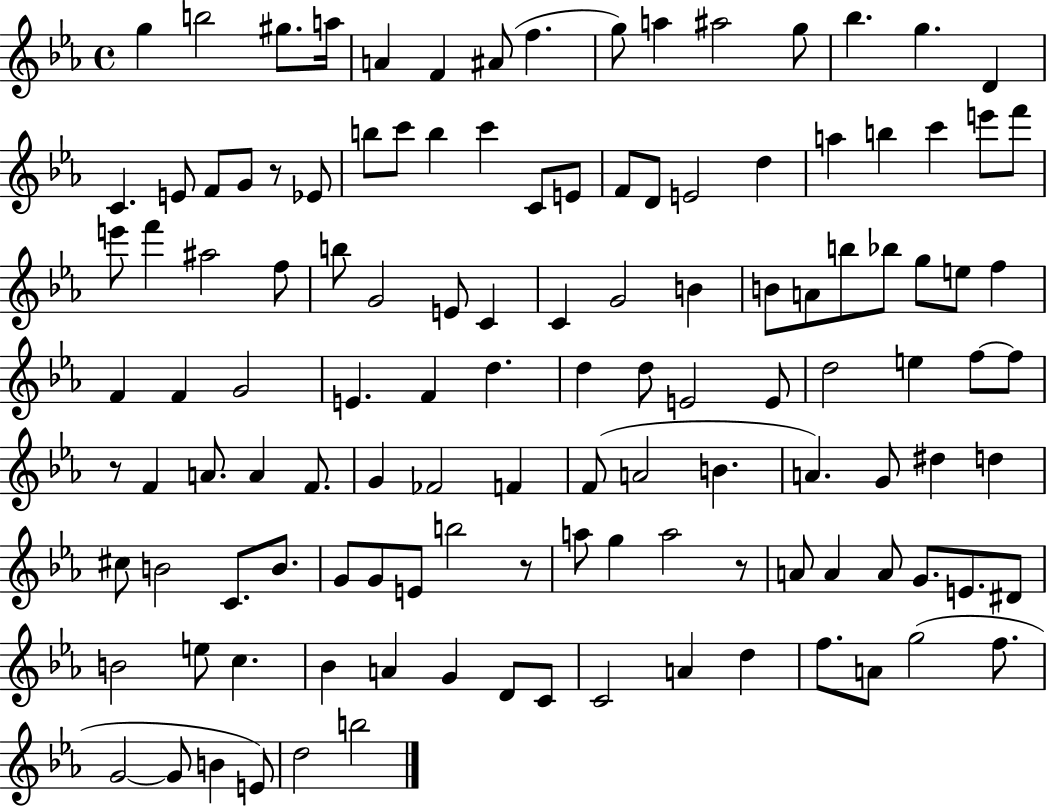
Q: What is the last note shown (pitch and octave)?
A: B5